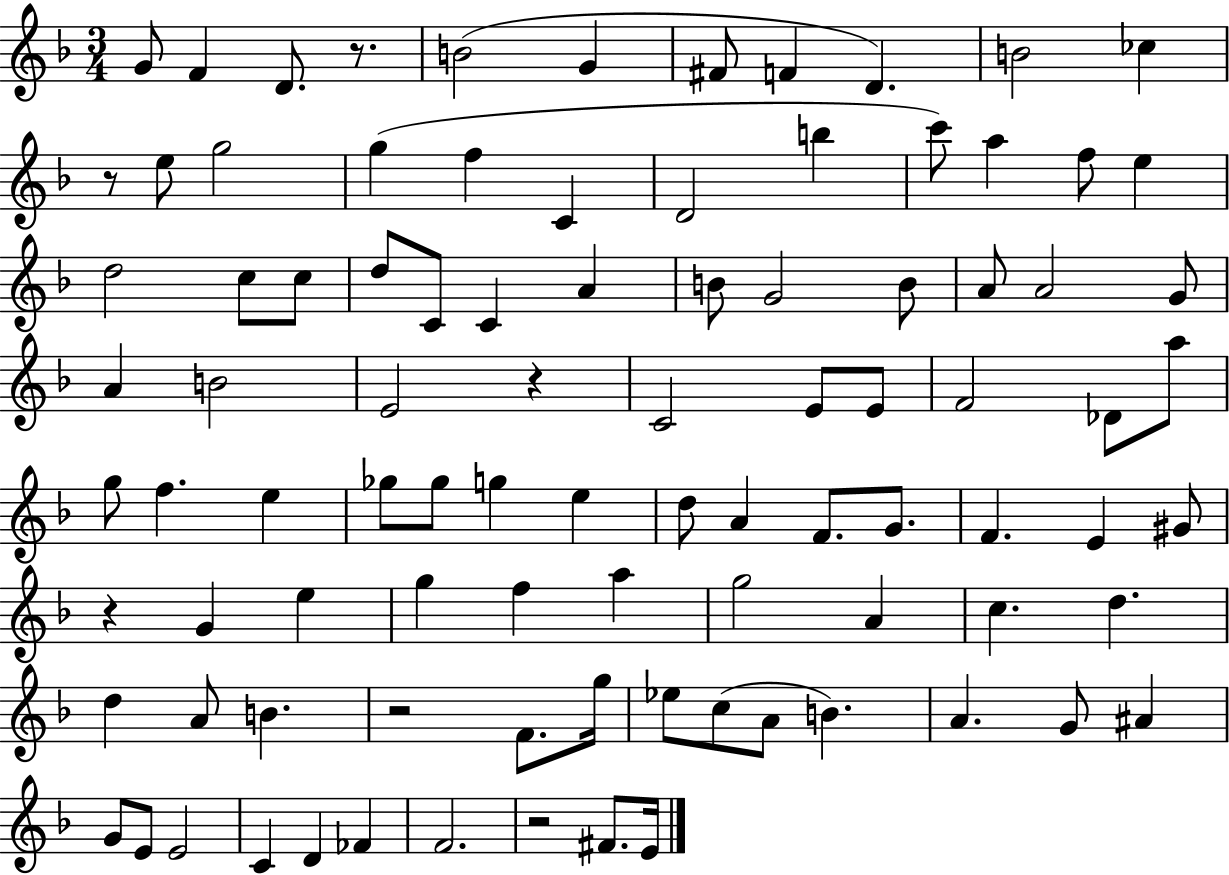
G4/e F4/q D4/e. R/e. B4/h G4/q F#4/e F4/q D4/q. B4/h Cb5/q R/e E5/e G5/h G5/q F5/q C4/q D4/h B5/q C6/e A5/q F5/e E5/q D5/h C5/e C5/e D5/e C4/e C4/q A4/q B4/e G4/h B4/e A4/e A4/h G4/e A4/q B4/h E4/h R/q C4/h E4/e E4/e F4/h Db4/e A5/e G5/e F5/q. E5/q Gb5/e Gb5/e G5/q E5/q D5/e A4/q F4/e. G4/e. F4/q. E4/q G#4/e R/q G4/q E5/q G5/q F5/q A5/q G5/h A4/q C5/q. D5/q. D5/q A4/e B4/q. R/h F4/e. G5/s Eb5/e C5/e A4/e B4/q. A4/q. G4/e A#4/q G4/e E4/e E4/h C4/q D4/q Fb4/q F4/h. R/h F#4/e. E4/s